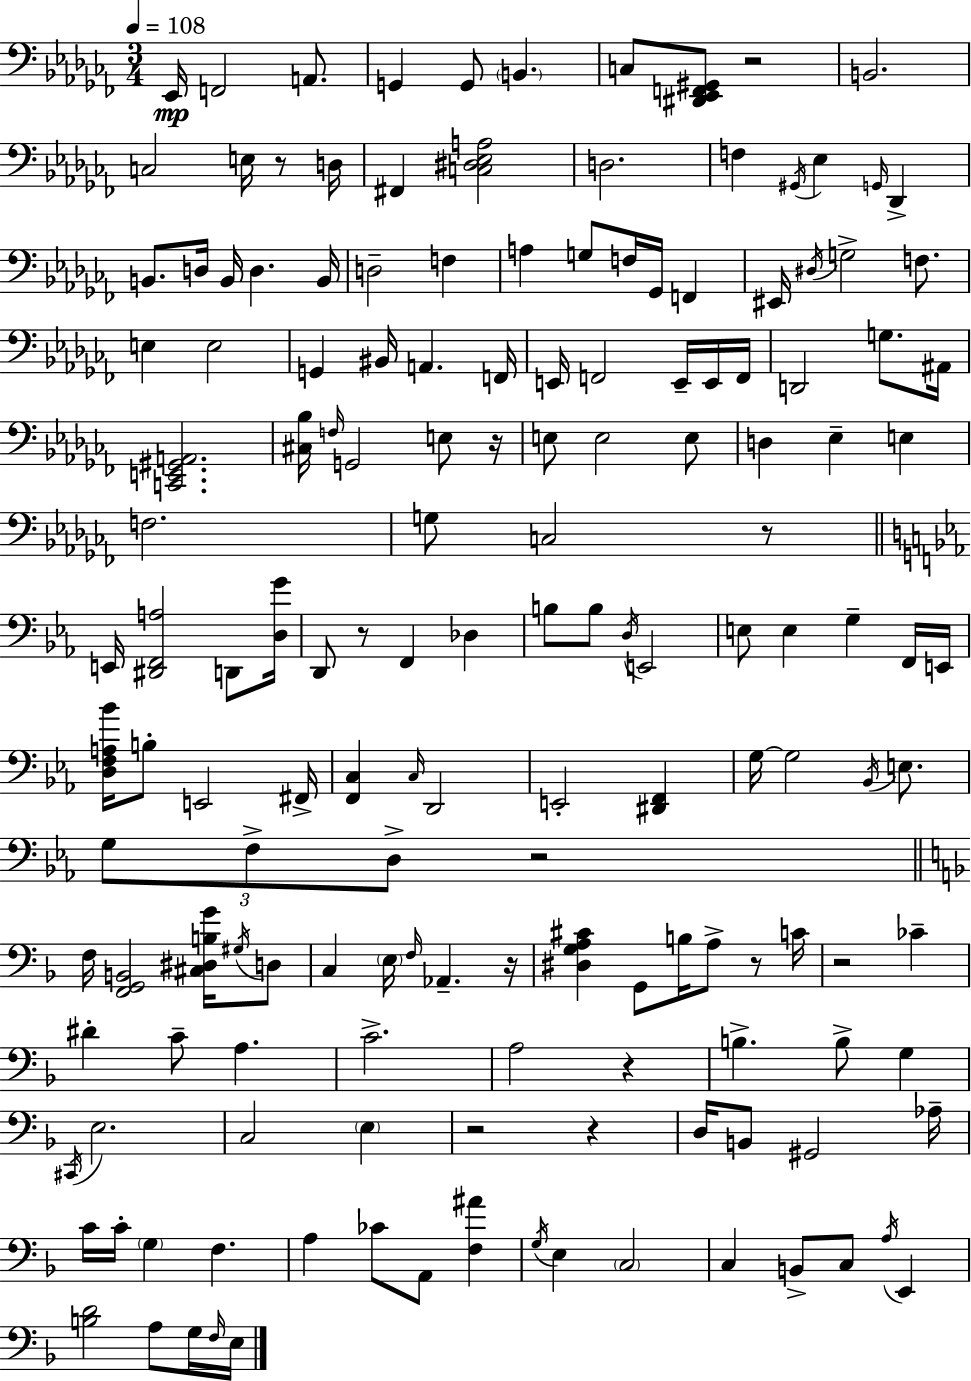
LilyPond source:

{
  \clef bass
  \numericTimeSignature
  \time 3/4
  \key aes \minor
  \tempo 4 = 108
  ees,16\mp f,2 a,8. | g,4 g,8 \parenthesize b,4. | c8 <dis, ees, f, gis,>8 r2 | b,2. | \break c2 e16 r8 d16 | fis,4 <c dis ees a>2 | d2. | f4 \acciaccatura { gis,16 } ees4 \grace { g,16 } des,4-> | \break b,8. d16 b,16 d4. b,16 | d2-- f4 | a4 g8 f16 ges,16 f,4 | eis,16 \acciaccatura { dis16 } g2-> f8. | \break e4 e2 | g,4 bis,16 a,4. f,16 | e,16 f,2 e,16-- e,16 f,16 | d,2 g8. ais,16 | \break <c, e, gis, a,>2. | <cis bes>16 \grace { f16 } g,2 e8 r16 | e8 e2 e8 | d4 ees4-- e4 | \break f2. | g8 c2 r8 | \bar "||" \break \key ees \major e,16 <dis, f, a>2 d,8 <d g'>16 | d,8 r8 f,4 des4 | b8 b8 \acciaccatura { d16 } e,2 | e8 e4 g4-- f,16 e,16 | \break <d f a bes'>16 b8-. e,2 fis,16-> | <f, c>4 \grace { c16 } d,2 | e,2-. <dis, f,>4 | g16~ g2 \acciaccatura { bes,16 } e8. | \break \tuplet 3/2 { g8 f8-> d8-> } r2 | \bar "||" \break \key f \major f16 <f, g, b,>2 <cis dis b g'>16 \acciaccatura { gis16 } d8 | c4 \parenthesize e16 \grace { f16 } aes,4.-- r16 | <dis g a cis'>4 g,8 b16 a8-> r8 c'16 | r2 ces'4-- | \break dis'4-. c'8-- a4. | c'2.-> | a2 r4 | b4.-> b8-> g4 | \break \acciaccatura { cis,16 } e2. | c2 \parenthesize e4 | r2 r4 | d16 b,8 gis,2 aes16-- | \break c'16 c'16-. \parenthesize g4 f4. | a4 ces'8 a,8 <f ais'>4 | \acciaccatura { g16 } e4 \parenthesize c2 | c4 b,8-> c8 \acciaccatura { a16 } e,4 | \break <b d'>2 a8 g16 \grace { f16 } e16 | \bar "|."
}